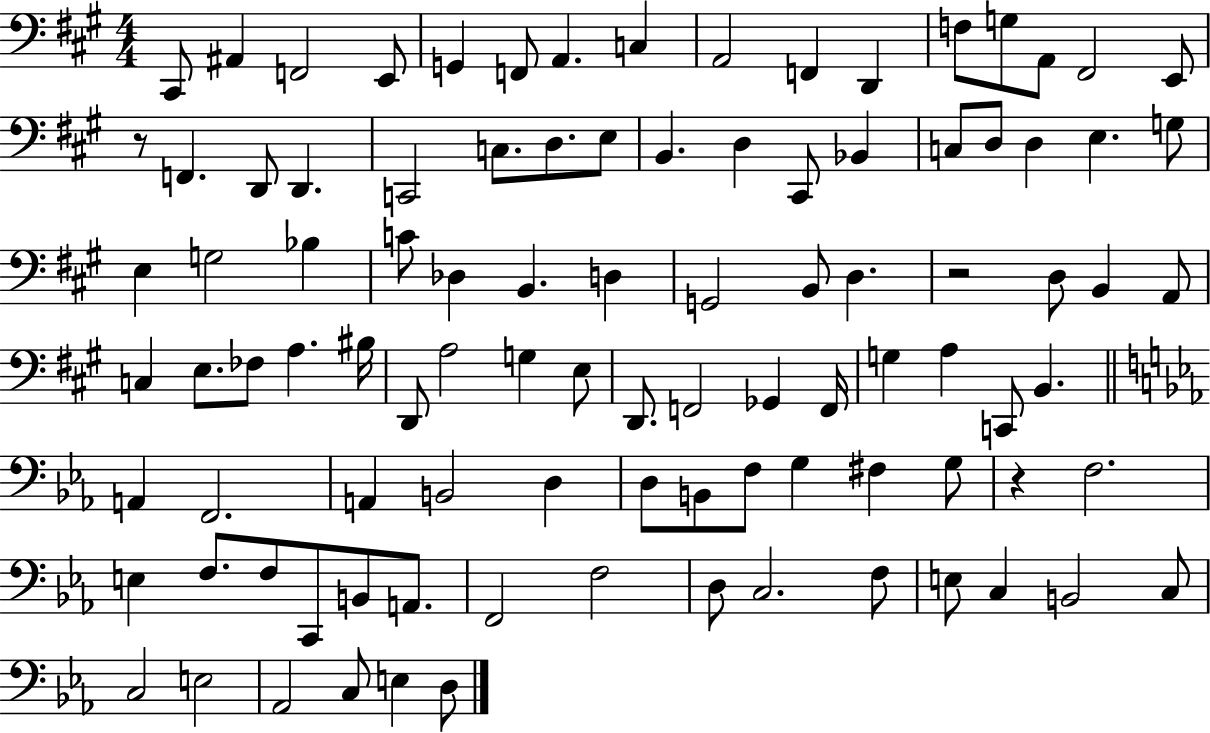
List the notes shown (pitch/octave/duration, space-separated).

C#2/e A#2/q F2/h E2/e G2/q F2/e A2/q. C3/q A2/h F2/q D2/q F3/e G3/e A2/e F#2/h E2/e R/e F2/q. D2/e D2/q. C2/h C3/e. D3/e. E3/e B2/q. D3/q C#2/e Bb2/q C3/e D3/e D3/q E3/q. G3/e E3/q G3/h Bb3/q C4/e Db3/q B2/q. D3/q G2/h B2/e D3/q. R/h D3/e B2/q A2/e C3/q E3/e. Fb3/e A3/q. B#3/s D2/e A3/h G3/q E3/e D2/e. F2/h Gb2/q F2/s G3/q A3/q C2/e B2/q. A2/q F2/h. A2/q B2/h D3/q D3/e B2/e F3/e G3/q F#3/q G3/e R/q F3/h. E3/q F3/e. F3/e C2/e B2/e A2/e. F2/h F3/h D3/e C3/h. F3/e E3/e C3/q B2/h C3/e C3/h E3/h Ab2/h C3/e E3/q D3/e